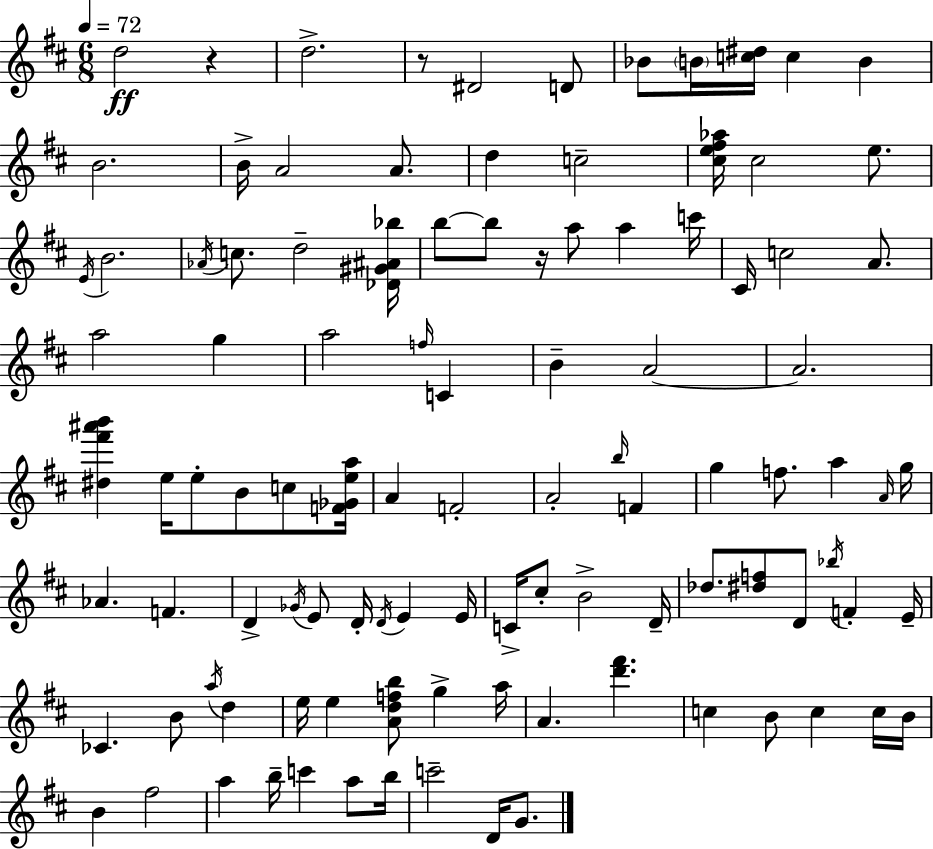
X:1
T:
M:6/8
L:1/8
Q:1/4=72
K:D
!ff!d4 z2 | !accent!d6 | z ^D4 =D | _B =B/2 [=c^d]/2 =c2 =B2 |
B6 | !accent!B/2 A4 A3/2 | d2 !tenuto!=c4 | [cef_a]/2 c4 e3/2 |
{/E/2} B6 | {/_A/2} =c3/2 !tenuto!d4 [_D^G^A_b]/2 | b- b z/2 a a2 =c'/2 | C/2 =c4 A3/2 |
a4 g2 | a4 {=f/2} =C2 | !tenuto!B2 A4- | A6 |
[^df'^a'b']2 e/2 .e B =c [=F_Ge=a]/2 | A2 .=F4 | .A4 {b/2} =F2 | g2 =f3/2 a2 {A/2} g/2 |
_A3 =F3 | !accent!D2 {/_G/2} E .D/2 {/D/2} E2 E/2 | !accent!=C/2 .^c !accent!B4 !tenuto!D/2 | _d3/2 [^d=f] =D {/_b/2} .=F2 !tenuto!E/2 |
_C3 B {/a/2} d2 | e/2 e2 [Ad=fb] !accent!g2 a/2 | A3 [d'f']3 | =c2 B =c2 =c/2 B/2 |
B2 f4 | a2 !tenuto!b/2 =c'2 a b/2 | !tenuto!=c'4 D/2 G3/2 |]